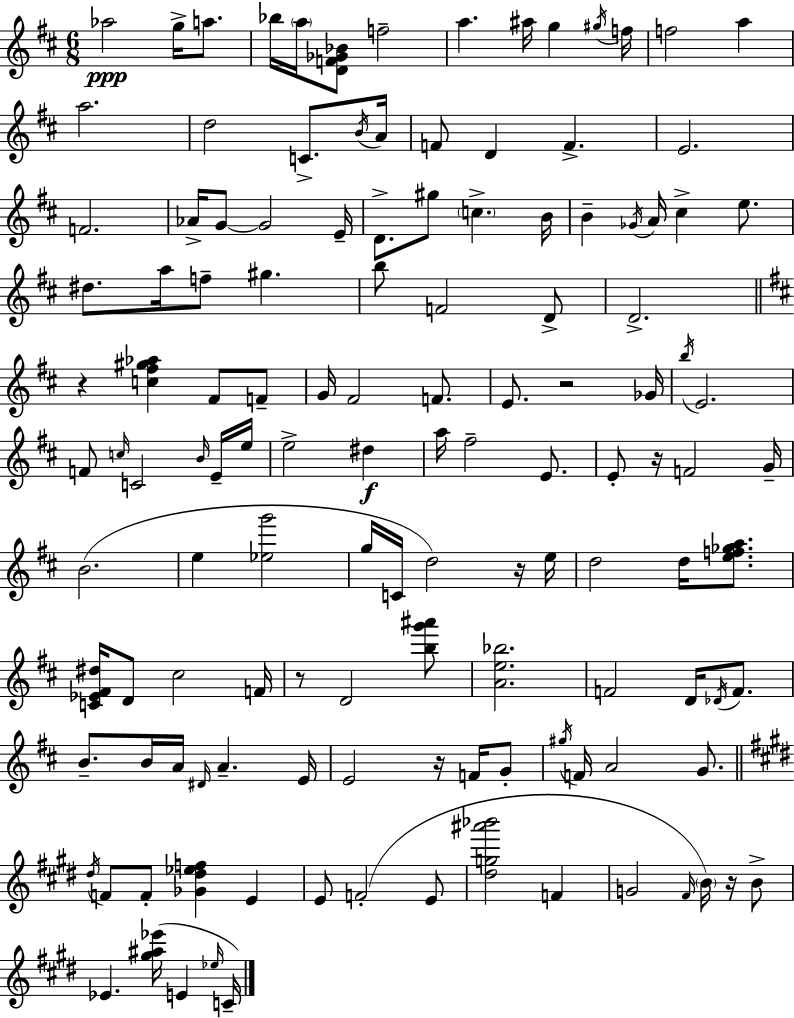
Ab5/h G5/s A5/e. Bb5/s A5/s [D4,F4,Gb4,Bb4]/e F5/h A5/q. A#5/s G5/q {G#5/s} F5/s F5/h A5/q A5/h. D5/h C4/e. {B4/s} A4/s F4/e D4/q F4/q. E4/h. F4/h. Ab4/s G4/e G4/h E4/s D4/e. G#5/e C5/q. B4/s B4/q {Gb4/s} A4/s C#5/q E5/e. D#5/e. A5/s F5/e G#5/q. B5/e F4/h D4/e D4/h. R/q [C5,F#5,G#5,Ab5]/q F#4/e F4/e G4/s F#4/h F4/e. E4/e. R/h Gb4/s {B5/s} E4/h. F4/e {C5/s} C4/h {B4/s} E4/s E5/s E5/h D#5/q A5/s F#5/h E4/e. E4/e R/s F4/h G4/s B4/h. E5/q [Eb5,G6]/h G5/s C4/s D5/h R/s E5/s D5/h D5/s [E5,F5,Gb5,A5]/e. [C4,Eb4,F#4,D#5]/s D4/e C#5/h F4/s R/e D4/h [B5,G6,A#6]/e [A4,E5,Bb5]/h. F4/h D4/s {Db4/s} F4/e. B4/e. B4/s A4/s {D#4/s} A4/q. E4/s E4/h R/s F4/s G4/e {G#5/s} F4/s A4/h G4/e. {D#5/s} F4/e F4/e [Gb4,D#5,Eb5,F5]/q E4/q E4/e F4/h E4/e [D#5,G5,A#6,Bb6]/h F4/q G4/h {F#4/s} B4/s R/s B4/e Eb4/q. [G#5,A#5,Eb6]/s E4/q {Eb5/s} C4/s